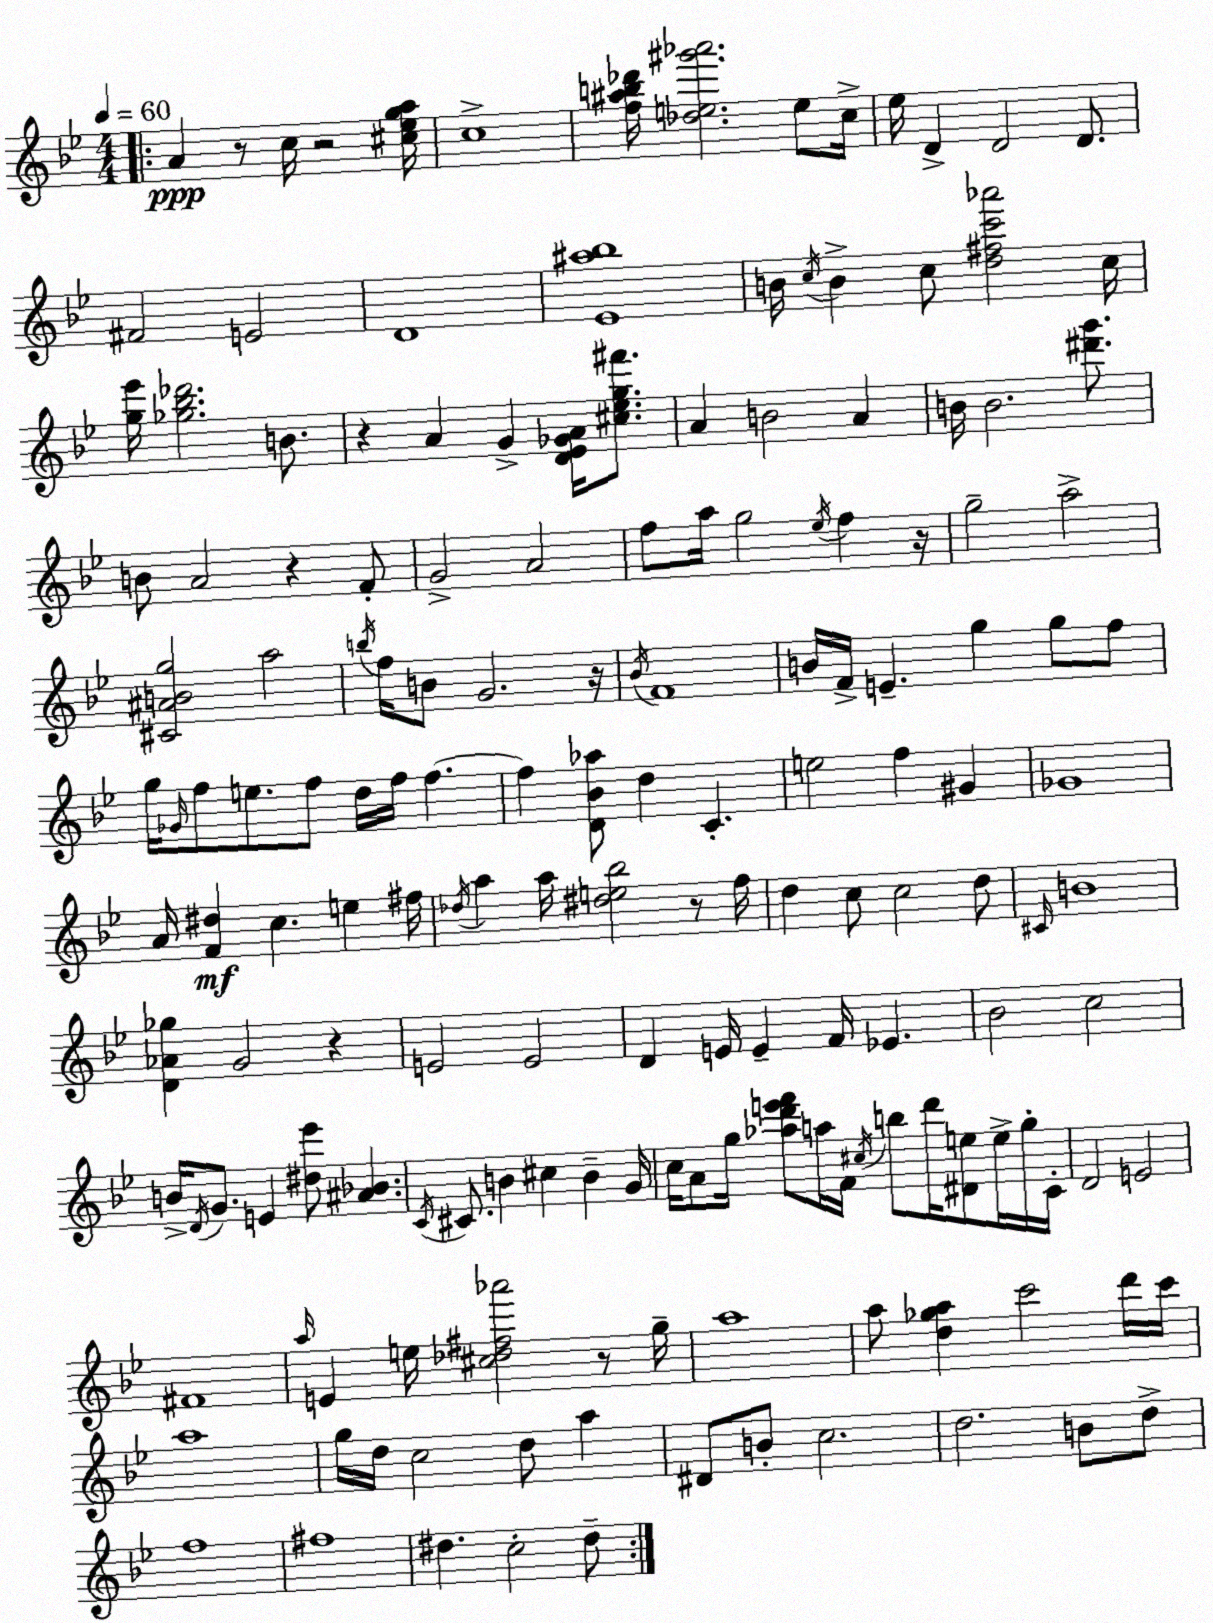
X:1
T:
M:4/4
L:1/8
Q:1/4=60
K:Gm
|: !ppp!A2 z c/2 z4 [^cega]/2 | !accent!c8 | [f^a=b_d']/2 [_d=e^g'_a']6 =e !accent!c/2 | e/2 !accent!D2 D4 D3/2 |
^F4 =E4 | D8 | [E^ab]8 | =B/2 {/c/2} !accent!=B2 c [d^fc'_a']4 c/2 |
[ge']/2 [_gb_d']6 =B3/2 | z2 A2 !accent!G2 [DE_GA]/2 [^ce=g^f']3/2 | A2 =B4 A2 | =B/2 =B6 [^d'g']3/2 |
=B A4 z2 .F | !accent!G4 A4 | f a/2 g4 {/e/2} f2 z/2 | !tenuto!g4 !accent!a4 |
[^C^A=Bg]4 =a4 | {/=b/2} f/2 =B G6 z/2 | {/B/2} F8 | =B/2 !accent!F/2 !tenuto!=E3 g2 g f |
g/2 {_G/2} f =e3/2 f d/2 f/2 f3- | f2 [DB_a] d2 .C3 | =e4 f2 ^G2 | _G8 |
A/2 !mf![F^d]2 c3 =e2 ^f/2 | {/_d/2} a2 a/2 [^d=eb]4 z f/2 | d2 c c4 d | {^C/2} =B8 |
[D_A_g]2 =G4 z2 | =E4 =E4 | D2 =E/2 !tenuto!=E2 F/2 _E3 | B4 c4 |
!accent!=B/2 {/D/2} G3/2 =E2 [^d_e'] [^A_B]3 | {/C/2} ^C3/2 =B2 ^c2 !tenuto!=B2 G/2 | c/2 A g/2 [_ad'=e'f'] =a/2 F/2 {/^c/2} =b d'/2 [^D=e] !accent!=e/2 .g/2 .=C/2 | D4 =E4 |
^F8 | {a/2} =E2 =e/2 [^c_d^f_a']4 z !tenuto!g/2 | a8 | a [d_ga]2 c'4 d'/2 c'/2 |
a8 | g/2 d/2 c4 d a2 | ^D .=B c6 | d6 =B !accent!d |
f8 | ^f8 | ^d3 .c4 !tenuto!^d :|